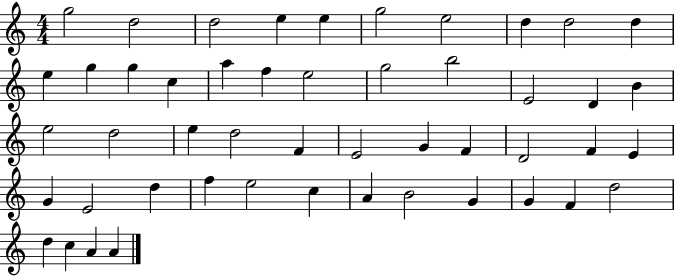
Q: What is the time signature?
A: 4/4